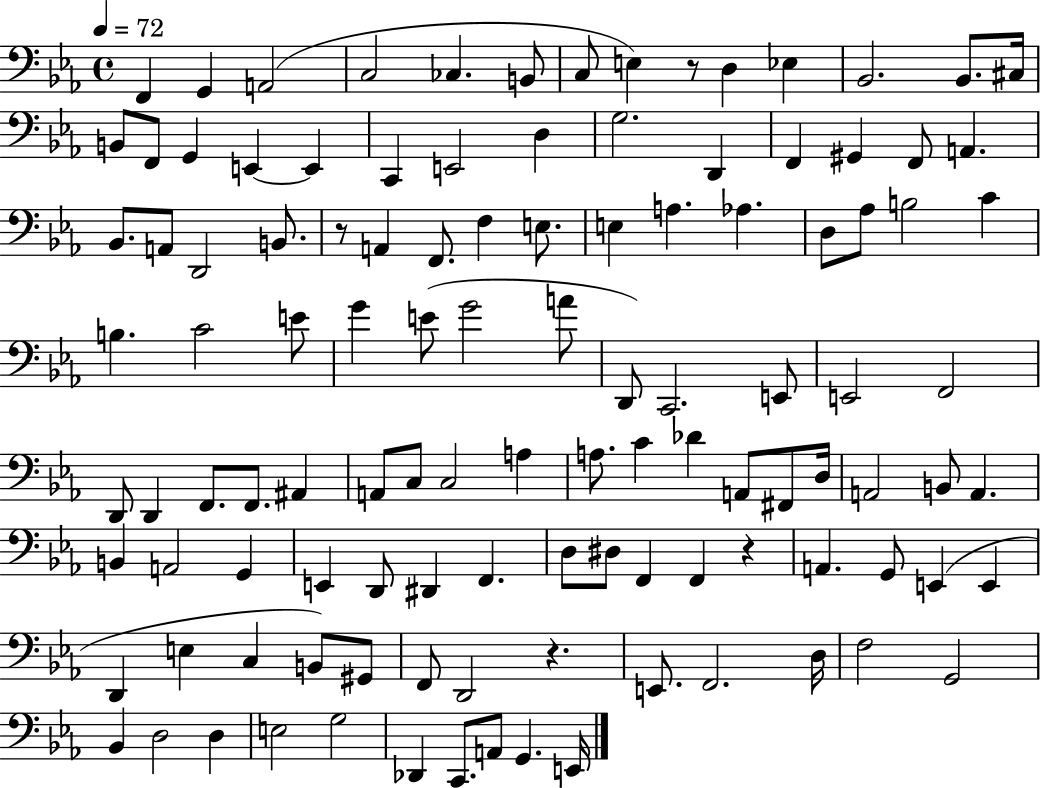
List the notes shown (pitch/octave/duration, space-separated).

F2/q G2/q A2/h C3/h Cb3/q. B2/e C3/e E3/q R/e D3/q Eb3/q Bb2/h. Bb2/e. C#3/s B2/e F2/e G2/q E2/q E2/q C2/q E2/h D3/q G3/h. D2/q F2/q G#2/q F2/e A2/q. Bb2/e. A2/e D2/h B2/e. R/e A2/q F2/e. F3/q E3/e. E3/q A3/q. Ab3/q. D3/e Ab3/e B3/h C4/q B3/q. C4/h E4/e G4/q E4/e G4/h A4/e D2/e C2/h. E2/e E2/h F2/h D2/e D2/q F2/e. F2/e. A#2/q A2/e C3/e C3/h A3/q A3/e. C4/q Db4/q A2/e F#2/e D3/s A2/h B2/e A2/q. B2/q A2/h G2/q E2/q D2/e D#2/q F2/q. D3/e D#3/e F2/q F2/q R/q A2/q. G2/e E2/q E2/q D2/q E3/q C3/q B2/e G#2/e F2/e D2/h R/q. E2/e. F2/h. D3/s F3/h G2/h Bb2/q D3/h D3/q E3/h G3/h Db2/q C2/e. A2/e G2/q. E2/s